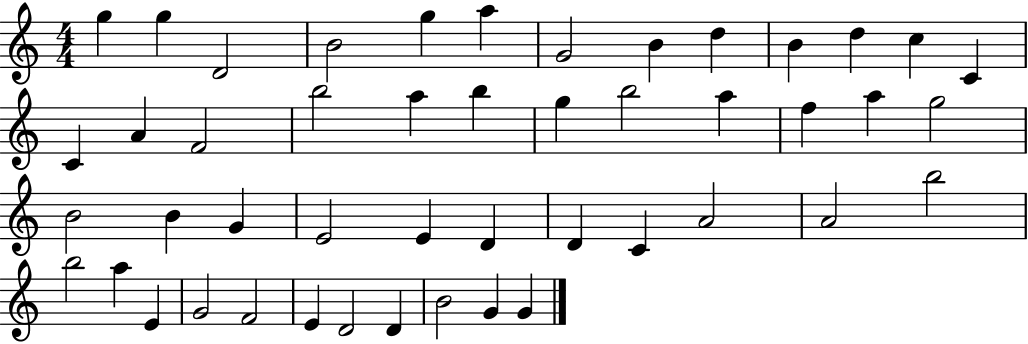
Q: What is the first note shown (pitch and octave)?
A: G5